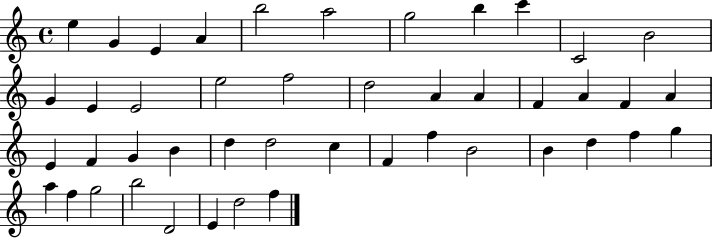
{
  \clef treble
  \time 4/4
  \defaultTimeSignature
  \key c \major
  e''4 g'4 e'4 a'4 | b''2 a''2 | g''2 b''4 c'''4 | c'2 b'2 | \break g'4 e'4 e'2 | e''2 f''2 | d''2 a'4 a'4 | f'4 a'4 f'4 a'4 | \break e'4 f'4 g'4 b'4 | d''4 d''2 c''4 | f'4 f''4 b'2 | b'4 d''4 f''4 g''4 | \break a''4 f''4 g''2 | b''2 d'2 | e'4 d''2 f''4 | \bar "|."
}